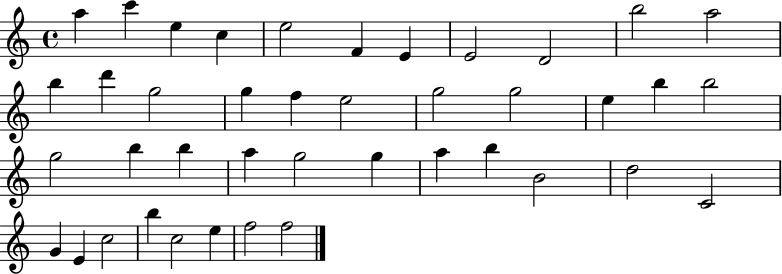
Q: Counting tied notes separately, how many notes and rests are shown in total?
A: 41